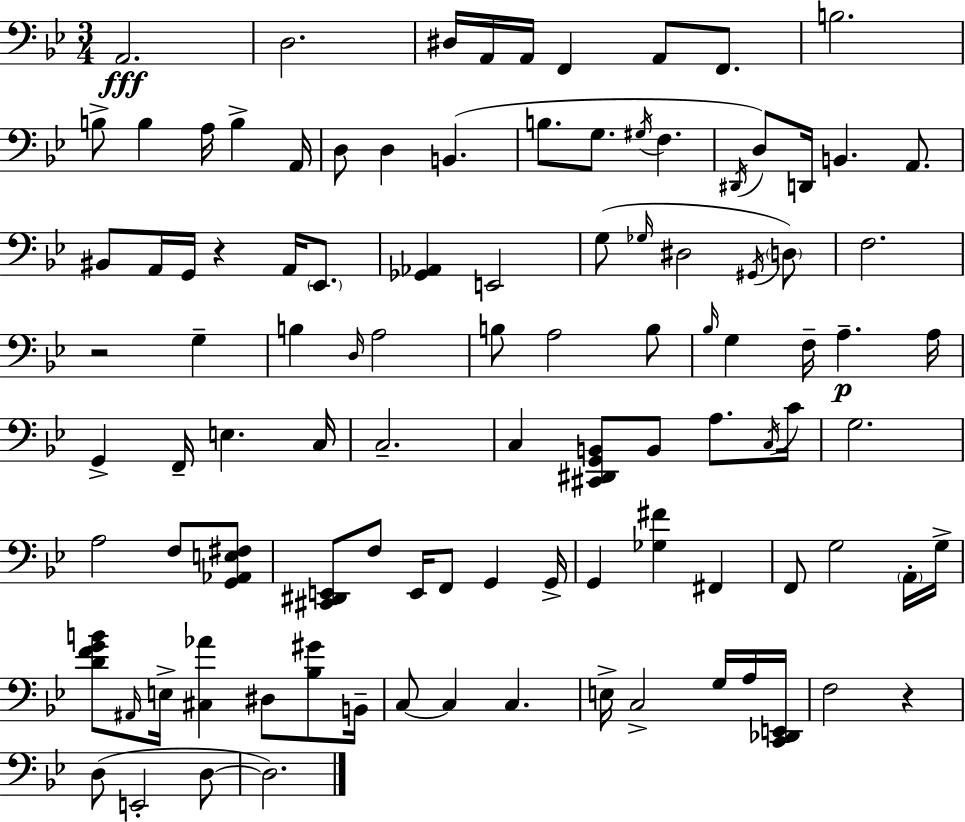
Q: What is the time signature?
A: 3/4